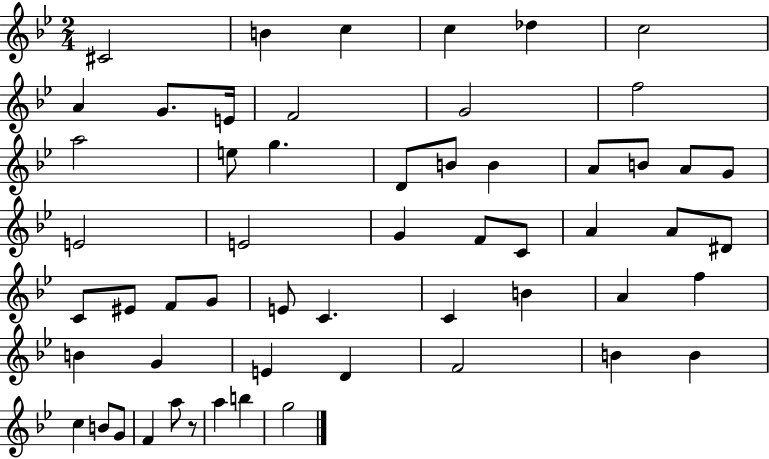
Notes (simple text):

C#4/h B4/q C5/q C5/q Db5/q C5/h A4/q G4/e. E4/s F4/h G4/h F5/h A5/h E5/e G5/q. D4/e B4/e B4/q A4/e B4/e A4/e G4/e E4/h E4/h G4/q F4/e C4/e A4/q A4/e D#4/e C4/e E#4/e F4/e G4/e E4/e C4/q. C4/q B4/q A4/q F5/q B4/q G4/q E4/q D4/q F4/h B4/q B4/q C5/q B4/e G4/e F4/q A5/e R/e A5/q B5/q G5/h